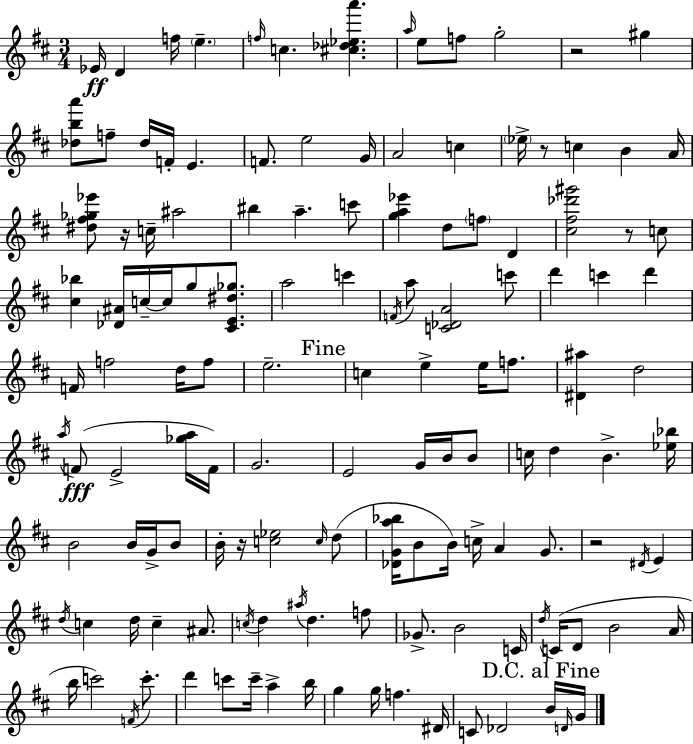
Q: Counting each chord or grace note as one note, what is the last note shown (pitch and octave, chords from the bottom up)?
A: G4